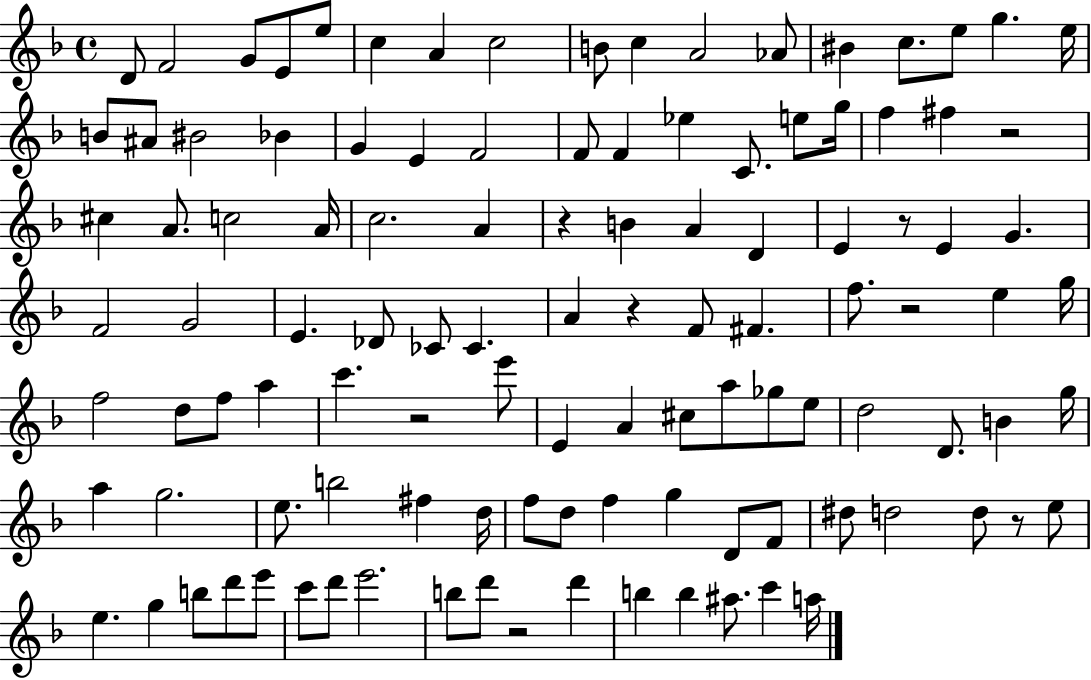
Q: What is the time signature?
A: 4/4